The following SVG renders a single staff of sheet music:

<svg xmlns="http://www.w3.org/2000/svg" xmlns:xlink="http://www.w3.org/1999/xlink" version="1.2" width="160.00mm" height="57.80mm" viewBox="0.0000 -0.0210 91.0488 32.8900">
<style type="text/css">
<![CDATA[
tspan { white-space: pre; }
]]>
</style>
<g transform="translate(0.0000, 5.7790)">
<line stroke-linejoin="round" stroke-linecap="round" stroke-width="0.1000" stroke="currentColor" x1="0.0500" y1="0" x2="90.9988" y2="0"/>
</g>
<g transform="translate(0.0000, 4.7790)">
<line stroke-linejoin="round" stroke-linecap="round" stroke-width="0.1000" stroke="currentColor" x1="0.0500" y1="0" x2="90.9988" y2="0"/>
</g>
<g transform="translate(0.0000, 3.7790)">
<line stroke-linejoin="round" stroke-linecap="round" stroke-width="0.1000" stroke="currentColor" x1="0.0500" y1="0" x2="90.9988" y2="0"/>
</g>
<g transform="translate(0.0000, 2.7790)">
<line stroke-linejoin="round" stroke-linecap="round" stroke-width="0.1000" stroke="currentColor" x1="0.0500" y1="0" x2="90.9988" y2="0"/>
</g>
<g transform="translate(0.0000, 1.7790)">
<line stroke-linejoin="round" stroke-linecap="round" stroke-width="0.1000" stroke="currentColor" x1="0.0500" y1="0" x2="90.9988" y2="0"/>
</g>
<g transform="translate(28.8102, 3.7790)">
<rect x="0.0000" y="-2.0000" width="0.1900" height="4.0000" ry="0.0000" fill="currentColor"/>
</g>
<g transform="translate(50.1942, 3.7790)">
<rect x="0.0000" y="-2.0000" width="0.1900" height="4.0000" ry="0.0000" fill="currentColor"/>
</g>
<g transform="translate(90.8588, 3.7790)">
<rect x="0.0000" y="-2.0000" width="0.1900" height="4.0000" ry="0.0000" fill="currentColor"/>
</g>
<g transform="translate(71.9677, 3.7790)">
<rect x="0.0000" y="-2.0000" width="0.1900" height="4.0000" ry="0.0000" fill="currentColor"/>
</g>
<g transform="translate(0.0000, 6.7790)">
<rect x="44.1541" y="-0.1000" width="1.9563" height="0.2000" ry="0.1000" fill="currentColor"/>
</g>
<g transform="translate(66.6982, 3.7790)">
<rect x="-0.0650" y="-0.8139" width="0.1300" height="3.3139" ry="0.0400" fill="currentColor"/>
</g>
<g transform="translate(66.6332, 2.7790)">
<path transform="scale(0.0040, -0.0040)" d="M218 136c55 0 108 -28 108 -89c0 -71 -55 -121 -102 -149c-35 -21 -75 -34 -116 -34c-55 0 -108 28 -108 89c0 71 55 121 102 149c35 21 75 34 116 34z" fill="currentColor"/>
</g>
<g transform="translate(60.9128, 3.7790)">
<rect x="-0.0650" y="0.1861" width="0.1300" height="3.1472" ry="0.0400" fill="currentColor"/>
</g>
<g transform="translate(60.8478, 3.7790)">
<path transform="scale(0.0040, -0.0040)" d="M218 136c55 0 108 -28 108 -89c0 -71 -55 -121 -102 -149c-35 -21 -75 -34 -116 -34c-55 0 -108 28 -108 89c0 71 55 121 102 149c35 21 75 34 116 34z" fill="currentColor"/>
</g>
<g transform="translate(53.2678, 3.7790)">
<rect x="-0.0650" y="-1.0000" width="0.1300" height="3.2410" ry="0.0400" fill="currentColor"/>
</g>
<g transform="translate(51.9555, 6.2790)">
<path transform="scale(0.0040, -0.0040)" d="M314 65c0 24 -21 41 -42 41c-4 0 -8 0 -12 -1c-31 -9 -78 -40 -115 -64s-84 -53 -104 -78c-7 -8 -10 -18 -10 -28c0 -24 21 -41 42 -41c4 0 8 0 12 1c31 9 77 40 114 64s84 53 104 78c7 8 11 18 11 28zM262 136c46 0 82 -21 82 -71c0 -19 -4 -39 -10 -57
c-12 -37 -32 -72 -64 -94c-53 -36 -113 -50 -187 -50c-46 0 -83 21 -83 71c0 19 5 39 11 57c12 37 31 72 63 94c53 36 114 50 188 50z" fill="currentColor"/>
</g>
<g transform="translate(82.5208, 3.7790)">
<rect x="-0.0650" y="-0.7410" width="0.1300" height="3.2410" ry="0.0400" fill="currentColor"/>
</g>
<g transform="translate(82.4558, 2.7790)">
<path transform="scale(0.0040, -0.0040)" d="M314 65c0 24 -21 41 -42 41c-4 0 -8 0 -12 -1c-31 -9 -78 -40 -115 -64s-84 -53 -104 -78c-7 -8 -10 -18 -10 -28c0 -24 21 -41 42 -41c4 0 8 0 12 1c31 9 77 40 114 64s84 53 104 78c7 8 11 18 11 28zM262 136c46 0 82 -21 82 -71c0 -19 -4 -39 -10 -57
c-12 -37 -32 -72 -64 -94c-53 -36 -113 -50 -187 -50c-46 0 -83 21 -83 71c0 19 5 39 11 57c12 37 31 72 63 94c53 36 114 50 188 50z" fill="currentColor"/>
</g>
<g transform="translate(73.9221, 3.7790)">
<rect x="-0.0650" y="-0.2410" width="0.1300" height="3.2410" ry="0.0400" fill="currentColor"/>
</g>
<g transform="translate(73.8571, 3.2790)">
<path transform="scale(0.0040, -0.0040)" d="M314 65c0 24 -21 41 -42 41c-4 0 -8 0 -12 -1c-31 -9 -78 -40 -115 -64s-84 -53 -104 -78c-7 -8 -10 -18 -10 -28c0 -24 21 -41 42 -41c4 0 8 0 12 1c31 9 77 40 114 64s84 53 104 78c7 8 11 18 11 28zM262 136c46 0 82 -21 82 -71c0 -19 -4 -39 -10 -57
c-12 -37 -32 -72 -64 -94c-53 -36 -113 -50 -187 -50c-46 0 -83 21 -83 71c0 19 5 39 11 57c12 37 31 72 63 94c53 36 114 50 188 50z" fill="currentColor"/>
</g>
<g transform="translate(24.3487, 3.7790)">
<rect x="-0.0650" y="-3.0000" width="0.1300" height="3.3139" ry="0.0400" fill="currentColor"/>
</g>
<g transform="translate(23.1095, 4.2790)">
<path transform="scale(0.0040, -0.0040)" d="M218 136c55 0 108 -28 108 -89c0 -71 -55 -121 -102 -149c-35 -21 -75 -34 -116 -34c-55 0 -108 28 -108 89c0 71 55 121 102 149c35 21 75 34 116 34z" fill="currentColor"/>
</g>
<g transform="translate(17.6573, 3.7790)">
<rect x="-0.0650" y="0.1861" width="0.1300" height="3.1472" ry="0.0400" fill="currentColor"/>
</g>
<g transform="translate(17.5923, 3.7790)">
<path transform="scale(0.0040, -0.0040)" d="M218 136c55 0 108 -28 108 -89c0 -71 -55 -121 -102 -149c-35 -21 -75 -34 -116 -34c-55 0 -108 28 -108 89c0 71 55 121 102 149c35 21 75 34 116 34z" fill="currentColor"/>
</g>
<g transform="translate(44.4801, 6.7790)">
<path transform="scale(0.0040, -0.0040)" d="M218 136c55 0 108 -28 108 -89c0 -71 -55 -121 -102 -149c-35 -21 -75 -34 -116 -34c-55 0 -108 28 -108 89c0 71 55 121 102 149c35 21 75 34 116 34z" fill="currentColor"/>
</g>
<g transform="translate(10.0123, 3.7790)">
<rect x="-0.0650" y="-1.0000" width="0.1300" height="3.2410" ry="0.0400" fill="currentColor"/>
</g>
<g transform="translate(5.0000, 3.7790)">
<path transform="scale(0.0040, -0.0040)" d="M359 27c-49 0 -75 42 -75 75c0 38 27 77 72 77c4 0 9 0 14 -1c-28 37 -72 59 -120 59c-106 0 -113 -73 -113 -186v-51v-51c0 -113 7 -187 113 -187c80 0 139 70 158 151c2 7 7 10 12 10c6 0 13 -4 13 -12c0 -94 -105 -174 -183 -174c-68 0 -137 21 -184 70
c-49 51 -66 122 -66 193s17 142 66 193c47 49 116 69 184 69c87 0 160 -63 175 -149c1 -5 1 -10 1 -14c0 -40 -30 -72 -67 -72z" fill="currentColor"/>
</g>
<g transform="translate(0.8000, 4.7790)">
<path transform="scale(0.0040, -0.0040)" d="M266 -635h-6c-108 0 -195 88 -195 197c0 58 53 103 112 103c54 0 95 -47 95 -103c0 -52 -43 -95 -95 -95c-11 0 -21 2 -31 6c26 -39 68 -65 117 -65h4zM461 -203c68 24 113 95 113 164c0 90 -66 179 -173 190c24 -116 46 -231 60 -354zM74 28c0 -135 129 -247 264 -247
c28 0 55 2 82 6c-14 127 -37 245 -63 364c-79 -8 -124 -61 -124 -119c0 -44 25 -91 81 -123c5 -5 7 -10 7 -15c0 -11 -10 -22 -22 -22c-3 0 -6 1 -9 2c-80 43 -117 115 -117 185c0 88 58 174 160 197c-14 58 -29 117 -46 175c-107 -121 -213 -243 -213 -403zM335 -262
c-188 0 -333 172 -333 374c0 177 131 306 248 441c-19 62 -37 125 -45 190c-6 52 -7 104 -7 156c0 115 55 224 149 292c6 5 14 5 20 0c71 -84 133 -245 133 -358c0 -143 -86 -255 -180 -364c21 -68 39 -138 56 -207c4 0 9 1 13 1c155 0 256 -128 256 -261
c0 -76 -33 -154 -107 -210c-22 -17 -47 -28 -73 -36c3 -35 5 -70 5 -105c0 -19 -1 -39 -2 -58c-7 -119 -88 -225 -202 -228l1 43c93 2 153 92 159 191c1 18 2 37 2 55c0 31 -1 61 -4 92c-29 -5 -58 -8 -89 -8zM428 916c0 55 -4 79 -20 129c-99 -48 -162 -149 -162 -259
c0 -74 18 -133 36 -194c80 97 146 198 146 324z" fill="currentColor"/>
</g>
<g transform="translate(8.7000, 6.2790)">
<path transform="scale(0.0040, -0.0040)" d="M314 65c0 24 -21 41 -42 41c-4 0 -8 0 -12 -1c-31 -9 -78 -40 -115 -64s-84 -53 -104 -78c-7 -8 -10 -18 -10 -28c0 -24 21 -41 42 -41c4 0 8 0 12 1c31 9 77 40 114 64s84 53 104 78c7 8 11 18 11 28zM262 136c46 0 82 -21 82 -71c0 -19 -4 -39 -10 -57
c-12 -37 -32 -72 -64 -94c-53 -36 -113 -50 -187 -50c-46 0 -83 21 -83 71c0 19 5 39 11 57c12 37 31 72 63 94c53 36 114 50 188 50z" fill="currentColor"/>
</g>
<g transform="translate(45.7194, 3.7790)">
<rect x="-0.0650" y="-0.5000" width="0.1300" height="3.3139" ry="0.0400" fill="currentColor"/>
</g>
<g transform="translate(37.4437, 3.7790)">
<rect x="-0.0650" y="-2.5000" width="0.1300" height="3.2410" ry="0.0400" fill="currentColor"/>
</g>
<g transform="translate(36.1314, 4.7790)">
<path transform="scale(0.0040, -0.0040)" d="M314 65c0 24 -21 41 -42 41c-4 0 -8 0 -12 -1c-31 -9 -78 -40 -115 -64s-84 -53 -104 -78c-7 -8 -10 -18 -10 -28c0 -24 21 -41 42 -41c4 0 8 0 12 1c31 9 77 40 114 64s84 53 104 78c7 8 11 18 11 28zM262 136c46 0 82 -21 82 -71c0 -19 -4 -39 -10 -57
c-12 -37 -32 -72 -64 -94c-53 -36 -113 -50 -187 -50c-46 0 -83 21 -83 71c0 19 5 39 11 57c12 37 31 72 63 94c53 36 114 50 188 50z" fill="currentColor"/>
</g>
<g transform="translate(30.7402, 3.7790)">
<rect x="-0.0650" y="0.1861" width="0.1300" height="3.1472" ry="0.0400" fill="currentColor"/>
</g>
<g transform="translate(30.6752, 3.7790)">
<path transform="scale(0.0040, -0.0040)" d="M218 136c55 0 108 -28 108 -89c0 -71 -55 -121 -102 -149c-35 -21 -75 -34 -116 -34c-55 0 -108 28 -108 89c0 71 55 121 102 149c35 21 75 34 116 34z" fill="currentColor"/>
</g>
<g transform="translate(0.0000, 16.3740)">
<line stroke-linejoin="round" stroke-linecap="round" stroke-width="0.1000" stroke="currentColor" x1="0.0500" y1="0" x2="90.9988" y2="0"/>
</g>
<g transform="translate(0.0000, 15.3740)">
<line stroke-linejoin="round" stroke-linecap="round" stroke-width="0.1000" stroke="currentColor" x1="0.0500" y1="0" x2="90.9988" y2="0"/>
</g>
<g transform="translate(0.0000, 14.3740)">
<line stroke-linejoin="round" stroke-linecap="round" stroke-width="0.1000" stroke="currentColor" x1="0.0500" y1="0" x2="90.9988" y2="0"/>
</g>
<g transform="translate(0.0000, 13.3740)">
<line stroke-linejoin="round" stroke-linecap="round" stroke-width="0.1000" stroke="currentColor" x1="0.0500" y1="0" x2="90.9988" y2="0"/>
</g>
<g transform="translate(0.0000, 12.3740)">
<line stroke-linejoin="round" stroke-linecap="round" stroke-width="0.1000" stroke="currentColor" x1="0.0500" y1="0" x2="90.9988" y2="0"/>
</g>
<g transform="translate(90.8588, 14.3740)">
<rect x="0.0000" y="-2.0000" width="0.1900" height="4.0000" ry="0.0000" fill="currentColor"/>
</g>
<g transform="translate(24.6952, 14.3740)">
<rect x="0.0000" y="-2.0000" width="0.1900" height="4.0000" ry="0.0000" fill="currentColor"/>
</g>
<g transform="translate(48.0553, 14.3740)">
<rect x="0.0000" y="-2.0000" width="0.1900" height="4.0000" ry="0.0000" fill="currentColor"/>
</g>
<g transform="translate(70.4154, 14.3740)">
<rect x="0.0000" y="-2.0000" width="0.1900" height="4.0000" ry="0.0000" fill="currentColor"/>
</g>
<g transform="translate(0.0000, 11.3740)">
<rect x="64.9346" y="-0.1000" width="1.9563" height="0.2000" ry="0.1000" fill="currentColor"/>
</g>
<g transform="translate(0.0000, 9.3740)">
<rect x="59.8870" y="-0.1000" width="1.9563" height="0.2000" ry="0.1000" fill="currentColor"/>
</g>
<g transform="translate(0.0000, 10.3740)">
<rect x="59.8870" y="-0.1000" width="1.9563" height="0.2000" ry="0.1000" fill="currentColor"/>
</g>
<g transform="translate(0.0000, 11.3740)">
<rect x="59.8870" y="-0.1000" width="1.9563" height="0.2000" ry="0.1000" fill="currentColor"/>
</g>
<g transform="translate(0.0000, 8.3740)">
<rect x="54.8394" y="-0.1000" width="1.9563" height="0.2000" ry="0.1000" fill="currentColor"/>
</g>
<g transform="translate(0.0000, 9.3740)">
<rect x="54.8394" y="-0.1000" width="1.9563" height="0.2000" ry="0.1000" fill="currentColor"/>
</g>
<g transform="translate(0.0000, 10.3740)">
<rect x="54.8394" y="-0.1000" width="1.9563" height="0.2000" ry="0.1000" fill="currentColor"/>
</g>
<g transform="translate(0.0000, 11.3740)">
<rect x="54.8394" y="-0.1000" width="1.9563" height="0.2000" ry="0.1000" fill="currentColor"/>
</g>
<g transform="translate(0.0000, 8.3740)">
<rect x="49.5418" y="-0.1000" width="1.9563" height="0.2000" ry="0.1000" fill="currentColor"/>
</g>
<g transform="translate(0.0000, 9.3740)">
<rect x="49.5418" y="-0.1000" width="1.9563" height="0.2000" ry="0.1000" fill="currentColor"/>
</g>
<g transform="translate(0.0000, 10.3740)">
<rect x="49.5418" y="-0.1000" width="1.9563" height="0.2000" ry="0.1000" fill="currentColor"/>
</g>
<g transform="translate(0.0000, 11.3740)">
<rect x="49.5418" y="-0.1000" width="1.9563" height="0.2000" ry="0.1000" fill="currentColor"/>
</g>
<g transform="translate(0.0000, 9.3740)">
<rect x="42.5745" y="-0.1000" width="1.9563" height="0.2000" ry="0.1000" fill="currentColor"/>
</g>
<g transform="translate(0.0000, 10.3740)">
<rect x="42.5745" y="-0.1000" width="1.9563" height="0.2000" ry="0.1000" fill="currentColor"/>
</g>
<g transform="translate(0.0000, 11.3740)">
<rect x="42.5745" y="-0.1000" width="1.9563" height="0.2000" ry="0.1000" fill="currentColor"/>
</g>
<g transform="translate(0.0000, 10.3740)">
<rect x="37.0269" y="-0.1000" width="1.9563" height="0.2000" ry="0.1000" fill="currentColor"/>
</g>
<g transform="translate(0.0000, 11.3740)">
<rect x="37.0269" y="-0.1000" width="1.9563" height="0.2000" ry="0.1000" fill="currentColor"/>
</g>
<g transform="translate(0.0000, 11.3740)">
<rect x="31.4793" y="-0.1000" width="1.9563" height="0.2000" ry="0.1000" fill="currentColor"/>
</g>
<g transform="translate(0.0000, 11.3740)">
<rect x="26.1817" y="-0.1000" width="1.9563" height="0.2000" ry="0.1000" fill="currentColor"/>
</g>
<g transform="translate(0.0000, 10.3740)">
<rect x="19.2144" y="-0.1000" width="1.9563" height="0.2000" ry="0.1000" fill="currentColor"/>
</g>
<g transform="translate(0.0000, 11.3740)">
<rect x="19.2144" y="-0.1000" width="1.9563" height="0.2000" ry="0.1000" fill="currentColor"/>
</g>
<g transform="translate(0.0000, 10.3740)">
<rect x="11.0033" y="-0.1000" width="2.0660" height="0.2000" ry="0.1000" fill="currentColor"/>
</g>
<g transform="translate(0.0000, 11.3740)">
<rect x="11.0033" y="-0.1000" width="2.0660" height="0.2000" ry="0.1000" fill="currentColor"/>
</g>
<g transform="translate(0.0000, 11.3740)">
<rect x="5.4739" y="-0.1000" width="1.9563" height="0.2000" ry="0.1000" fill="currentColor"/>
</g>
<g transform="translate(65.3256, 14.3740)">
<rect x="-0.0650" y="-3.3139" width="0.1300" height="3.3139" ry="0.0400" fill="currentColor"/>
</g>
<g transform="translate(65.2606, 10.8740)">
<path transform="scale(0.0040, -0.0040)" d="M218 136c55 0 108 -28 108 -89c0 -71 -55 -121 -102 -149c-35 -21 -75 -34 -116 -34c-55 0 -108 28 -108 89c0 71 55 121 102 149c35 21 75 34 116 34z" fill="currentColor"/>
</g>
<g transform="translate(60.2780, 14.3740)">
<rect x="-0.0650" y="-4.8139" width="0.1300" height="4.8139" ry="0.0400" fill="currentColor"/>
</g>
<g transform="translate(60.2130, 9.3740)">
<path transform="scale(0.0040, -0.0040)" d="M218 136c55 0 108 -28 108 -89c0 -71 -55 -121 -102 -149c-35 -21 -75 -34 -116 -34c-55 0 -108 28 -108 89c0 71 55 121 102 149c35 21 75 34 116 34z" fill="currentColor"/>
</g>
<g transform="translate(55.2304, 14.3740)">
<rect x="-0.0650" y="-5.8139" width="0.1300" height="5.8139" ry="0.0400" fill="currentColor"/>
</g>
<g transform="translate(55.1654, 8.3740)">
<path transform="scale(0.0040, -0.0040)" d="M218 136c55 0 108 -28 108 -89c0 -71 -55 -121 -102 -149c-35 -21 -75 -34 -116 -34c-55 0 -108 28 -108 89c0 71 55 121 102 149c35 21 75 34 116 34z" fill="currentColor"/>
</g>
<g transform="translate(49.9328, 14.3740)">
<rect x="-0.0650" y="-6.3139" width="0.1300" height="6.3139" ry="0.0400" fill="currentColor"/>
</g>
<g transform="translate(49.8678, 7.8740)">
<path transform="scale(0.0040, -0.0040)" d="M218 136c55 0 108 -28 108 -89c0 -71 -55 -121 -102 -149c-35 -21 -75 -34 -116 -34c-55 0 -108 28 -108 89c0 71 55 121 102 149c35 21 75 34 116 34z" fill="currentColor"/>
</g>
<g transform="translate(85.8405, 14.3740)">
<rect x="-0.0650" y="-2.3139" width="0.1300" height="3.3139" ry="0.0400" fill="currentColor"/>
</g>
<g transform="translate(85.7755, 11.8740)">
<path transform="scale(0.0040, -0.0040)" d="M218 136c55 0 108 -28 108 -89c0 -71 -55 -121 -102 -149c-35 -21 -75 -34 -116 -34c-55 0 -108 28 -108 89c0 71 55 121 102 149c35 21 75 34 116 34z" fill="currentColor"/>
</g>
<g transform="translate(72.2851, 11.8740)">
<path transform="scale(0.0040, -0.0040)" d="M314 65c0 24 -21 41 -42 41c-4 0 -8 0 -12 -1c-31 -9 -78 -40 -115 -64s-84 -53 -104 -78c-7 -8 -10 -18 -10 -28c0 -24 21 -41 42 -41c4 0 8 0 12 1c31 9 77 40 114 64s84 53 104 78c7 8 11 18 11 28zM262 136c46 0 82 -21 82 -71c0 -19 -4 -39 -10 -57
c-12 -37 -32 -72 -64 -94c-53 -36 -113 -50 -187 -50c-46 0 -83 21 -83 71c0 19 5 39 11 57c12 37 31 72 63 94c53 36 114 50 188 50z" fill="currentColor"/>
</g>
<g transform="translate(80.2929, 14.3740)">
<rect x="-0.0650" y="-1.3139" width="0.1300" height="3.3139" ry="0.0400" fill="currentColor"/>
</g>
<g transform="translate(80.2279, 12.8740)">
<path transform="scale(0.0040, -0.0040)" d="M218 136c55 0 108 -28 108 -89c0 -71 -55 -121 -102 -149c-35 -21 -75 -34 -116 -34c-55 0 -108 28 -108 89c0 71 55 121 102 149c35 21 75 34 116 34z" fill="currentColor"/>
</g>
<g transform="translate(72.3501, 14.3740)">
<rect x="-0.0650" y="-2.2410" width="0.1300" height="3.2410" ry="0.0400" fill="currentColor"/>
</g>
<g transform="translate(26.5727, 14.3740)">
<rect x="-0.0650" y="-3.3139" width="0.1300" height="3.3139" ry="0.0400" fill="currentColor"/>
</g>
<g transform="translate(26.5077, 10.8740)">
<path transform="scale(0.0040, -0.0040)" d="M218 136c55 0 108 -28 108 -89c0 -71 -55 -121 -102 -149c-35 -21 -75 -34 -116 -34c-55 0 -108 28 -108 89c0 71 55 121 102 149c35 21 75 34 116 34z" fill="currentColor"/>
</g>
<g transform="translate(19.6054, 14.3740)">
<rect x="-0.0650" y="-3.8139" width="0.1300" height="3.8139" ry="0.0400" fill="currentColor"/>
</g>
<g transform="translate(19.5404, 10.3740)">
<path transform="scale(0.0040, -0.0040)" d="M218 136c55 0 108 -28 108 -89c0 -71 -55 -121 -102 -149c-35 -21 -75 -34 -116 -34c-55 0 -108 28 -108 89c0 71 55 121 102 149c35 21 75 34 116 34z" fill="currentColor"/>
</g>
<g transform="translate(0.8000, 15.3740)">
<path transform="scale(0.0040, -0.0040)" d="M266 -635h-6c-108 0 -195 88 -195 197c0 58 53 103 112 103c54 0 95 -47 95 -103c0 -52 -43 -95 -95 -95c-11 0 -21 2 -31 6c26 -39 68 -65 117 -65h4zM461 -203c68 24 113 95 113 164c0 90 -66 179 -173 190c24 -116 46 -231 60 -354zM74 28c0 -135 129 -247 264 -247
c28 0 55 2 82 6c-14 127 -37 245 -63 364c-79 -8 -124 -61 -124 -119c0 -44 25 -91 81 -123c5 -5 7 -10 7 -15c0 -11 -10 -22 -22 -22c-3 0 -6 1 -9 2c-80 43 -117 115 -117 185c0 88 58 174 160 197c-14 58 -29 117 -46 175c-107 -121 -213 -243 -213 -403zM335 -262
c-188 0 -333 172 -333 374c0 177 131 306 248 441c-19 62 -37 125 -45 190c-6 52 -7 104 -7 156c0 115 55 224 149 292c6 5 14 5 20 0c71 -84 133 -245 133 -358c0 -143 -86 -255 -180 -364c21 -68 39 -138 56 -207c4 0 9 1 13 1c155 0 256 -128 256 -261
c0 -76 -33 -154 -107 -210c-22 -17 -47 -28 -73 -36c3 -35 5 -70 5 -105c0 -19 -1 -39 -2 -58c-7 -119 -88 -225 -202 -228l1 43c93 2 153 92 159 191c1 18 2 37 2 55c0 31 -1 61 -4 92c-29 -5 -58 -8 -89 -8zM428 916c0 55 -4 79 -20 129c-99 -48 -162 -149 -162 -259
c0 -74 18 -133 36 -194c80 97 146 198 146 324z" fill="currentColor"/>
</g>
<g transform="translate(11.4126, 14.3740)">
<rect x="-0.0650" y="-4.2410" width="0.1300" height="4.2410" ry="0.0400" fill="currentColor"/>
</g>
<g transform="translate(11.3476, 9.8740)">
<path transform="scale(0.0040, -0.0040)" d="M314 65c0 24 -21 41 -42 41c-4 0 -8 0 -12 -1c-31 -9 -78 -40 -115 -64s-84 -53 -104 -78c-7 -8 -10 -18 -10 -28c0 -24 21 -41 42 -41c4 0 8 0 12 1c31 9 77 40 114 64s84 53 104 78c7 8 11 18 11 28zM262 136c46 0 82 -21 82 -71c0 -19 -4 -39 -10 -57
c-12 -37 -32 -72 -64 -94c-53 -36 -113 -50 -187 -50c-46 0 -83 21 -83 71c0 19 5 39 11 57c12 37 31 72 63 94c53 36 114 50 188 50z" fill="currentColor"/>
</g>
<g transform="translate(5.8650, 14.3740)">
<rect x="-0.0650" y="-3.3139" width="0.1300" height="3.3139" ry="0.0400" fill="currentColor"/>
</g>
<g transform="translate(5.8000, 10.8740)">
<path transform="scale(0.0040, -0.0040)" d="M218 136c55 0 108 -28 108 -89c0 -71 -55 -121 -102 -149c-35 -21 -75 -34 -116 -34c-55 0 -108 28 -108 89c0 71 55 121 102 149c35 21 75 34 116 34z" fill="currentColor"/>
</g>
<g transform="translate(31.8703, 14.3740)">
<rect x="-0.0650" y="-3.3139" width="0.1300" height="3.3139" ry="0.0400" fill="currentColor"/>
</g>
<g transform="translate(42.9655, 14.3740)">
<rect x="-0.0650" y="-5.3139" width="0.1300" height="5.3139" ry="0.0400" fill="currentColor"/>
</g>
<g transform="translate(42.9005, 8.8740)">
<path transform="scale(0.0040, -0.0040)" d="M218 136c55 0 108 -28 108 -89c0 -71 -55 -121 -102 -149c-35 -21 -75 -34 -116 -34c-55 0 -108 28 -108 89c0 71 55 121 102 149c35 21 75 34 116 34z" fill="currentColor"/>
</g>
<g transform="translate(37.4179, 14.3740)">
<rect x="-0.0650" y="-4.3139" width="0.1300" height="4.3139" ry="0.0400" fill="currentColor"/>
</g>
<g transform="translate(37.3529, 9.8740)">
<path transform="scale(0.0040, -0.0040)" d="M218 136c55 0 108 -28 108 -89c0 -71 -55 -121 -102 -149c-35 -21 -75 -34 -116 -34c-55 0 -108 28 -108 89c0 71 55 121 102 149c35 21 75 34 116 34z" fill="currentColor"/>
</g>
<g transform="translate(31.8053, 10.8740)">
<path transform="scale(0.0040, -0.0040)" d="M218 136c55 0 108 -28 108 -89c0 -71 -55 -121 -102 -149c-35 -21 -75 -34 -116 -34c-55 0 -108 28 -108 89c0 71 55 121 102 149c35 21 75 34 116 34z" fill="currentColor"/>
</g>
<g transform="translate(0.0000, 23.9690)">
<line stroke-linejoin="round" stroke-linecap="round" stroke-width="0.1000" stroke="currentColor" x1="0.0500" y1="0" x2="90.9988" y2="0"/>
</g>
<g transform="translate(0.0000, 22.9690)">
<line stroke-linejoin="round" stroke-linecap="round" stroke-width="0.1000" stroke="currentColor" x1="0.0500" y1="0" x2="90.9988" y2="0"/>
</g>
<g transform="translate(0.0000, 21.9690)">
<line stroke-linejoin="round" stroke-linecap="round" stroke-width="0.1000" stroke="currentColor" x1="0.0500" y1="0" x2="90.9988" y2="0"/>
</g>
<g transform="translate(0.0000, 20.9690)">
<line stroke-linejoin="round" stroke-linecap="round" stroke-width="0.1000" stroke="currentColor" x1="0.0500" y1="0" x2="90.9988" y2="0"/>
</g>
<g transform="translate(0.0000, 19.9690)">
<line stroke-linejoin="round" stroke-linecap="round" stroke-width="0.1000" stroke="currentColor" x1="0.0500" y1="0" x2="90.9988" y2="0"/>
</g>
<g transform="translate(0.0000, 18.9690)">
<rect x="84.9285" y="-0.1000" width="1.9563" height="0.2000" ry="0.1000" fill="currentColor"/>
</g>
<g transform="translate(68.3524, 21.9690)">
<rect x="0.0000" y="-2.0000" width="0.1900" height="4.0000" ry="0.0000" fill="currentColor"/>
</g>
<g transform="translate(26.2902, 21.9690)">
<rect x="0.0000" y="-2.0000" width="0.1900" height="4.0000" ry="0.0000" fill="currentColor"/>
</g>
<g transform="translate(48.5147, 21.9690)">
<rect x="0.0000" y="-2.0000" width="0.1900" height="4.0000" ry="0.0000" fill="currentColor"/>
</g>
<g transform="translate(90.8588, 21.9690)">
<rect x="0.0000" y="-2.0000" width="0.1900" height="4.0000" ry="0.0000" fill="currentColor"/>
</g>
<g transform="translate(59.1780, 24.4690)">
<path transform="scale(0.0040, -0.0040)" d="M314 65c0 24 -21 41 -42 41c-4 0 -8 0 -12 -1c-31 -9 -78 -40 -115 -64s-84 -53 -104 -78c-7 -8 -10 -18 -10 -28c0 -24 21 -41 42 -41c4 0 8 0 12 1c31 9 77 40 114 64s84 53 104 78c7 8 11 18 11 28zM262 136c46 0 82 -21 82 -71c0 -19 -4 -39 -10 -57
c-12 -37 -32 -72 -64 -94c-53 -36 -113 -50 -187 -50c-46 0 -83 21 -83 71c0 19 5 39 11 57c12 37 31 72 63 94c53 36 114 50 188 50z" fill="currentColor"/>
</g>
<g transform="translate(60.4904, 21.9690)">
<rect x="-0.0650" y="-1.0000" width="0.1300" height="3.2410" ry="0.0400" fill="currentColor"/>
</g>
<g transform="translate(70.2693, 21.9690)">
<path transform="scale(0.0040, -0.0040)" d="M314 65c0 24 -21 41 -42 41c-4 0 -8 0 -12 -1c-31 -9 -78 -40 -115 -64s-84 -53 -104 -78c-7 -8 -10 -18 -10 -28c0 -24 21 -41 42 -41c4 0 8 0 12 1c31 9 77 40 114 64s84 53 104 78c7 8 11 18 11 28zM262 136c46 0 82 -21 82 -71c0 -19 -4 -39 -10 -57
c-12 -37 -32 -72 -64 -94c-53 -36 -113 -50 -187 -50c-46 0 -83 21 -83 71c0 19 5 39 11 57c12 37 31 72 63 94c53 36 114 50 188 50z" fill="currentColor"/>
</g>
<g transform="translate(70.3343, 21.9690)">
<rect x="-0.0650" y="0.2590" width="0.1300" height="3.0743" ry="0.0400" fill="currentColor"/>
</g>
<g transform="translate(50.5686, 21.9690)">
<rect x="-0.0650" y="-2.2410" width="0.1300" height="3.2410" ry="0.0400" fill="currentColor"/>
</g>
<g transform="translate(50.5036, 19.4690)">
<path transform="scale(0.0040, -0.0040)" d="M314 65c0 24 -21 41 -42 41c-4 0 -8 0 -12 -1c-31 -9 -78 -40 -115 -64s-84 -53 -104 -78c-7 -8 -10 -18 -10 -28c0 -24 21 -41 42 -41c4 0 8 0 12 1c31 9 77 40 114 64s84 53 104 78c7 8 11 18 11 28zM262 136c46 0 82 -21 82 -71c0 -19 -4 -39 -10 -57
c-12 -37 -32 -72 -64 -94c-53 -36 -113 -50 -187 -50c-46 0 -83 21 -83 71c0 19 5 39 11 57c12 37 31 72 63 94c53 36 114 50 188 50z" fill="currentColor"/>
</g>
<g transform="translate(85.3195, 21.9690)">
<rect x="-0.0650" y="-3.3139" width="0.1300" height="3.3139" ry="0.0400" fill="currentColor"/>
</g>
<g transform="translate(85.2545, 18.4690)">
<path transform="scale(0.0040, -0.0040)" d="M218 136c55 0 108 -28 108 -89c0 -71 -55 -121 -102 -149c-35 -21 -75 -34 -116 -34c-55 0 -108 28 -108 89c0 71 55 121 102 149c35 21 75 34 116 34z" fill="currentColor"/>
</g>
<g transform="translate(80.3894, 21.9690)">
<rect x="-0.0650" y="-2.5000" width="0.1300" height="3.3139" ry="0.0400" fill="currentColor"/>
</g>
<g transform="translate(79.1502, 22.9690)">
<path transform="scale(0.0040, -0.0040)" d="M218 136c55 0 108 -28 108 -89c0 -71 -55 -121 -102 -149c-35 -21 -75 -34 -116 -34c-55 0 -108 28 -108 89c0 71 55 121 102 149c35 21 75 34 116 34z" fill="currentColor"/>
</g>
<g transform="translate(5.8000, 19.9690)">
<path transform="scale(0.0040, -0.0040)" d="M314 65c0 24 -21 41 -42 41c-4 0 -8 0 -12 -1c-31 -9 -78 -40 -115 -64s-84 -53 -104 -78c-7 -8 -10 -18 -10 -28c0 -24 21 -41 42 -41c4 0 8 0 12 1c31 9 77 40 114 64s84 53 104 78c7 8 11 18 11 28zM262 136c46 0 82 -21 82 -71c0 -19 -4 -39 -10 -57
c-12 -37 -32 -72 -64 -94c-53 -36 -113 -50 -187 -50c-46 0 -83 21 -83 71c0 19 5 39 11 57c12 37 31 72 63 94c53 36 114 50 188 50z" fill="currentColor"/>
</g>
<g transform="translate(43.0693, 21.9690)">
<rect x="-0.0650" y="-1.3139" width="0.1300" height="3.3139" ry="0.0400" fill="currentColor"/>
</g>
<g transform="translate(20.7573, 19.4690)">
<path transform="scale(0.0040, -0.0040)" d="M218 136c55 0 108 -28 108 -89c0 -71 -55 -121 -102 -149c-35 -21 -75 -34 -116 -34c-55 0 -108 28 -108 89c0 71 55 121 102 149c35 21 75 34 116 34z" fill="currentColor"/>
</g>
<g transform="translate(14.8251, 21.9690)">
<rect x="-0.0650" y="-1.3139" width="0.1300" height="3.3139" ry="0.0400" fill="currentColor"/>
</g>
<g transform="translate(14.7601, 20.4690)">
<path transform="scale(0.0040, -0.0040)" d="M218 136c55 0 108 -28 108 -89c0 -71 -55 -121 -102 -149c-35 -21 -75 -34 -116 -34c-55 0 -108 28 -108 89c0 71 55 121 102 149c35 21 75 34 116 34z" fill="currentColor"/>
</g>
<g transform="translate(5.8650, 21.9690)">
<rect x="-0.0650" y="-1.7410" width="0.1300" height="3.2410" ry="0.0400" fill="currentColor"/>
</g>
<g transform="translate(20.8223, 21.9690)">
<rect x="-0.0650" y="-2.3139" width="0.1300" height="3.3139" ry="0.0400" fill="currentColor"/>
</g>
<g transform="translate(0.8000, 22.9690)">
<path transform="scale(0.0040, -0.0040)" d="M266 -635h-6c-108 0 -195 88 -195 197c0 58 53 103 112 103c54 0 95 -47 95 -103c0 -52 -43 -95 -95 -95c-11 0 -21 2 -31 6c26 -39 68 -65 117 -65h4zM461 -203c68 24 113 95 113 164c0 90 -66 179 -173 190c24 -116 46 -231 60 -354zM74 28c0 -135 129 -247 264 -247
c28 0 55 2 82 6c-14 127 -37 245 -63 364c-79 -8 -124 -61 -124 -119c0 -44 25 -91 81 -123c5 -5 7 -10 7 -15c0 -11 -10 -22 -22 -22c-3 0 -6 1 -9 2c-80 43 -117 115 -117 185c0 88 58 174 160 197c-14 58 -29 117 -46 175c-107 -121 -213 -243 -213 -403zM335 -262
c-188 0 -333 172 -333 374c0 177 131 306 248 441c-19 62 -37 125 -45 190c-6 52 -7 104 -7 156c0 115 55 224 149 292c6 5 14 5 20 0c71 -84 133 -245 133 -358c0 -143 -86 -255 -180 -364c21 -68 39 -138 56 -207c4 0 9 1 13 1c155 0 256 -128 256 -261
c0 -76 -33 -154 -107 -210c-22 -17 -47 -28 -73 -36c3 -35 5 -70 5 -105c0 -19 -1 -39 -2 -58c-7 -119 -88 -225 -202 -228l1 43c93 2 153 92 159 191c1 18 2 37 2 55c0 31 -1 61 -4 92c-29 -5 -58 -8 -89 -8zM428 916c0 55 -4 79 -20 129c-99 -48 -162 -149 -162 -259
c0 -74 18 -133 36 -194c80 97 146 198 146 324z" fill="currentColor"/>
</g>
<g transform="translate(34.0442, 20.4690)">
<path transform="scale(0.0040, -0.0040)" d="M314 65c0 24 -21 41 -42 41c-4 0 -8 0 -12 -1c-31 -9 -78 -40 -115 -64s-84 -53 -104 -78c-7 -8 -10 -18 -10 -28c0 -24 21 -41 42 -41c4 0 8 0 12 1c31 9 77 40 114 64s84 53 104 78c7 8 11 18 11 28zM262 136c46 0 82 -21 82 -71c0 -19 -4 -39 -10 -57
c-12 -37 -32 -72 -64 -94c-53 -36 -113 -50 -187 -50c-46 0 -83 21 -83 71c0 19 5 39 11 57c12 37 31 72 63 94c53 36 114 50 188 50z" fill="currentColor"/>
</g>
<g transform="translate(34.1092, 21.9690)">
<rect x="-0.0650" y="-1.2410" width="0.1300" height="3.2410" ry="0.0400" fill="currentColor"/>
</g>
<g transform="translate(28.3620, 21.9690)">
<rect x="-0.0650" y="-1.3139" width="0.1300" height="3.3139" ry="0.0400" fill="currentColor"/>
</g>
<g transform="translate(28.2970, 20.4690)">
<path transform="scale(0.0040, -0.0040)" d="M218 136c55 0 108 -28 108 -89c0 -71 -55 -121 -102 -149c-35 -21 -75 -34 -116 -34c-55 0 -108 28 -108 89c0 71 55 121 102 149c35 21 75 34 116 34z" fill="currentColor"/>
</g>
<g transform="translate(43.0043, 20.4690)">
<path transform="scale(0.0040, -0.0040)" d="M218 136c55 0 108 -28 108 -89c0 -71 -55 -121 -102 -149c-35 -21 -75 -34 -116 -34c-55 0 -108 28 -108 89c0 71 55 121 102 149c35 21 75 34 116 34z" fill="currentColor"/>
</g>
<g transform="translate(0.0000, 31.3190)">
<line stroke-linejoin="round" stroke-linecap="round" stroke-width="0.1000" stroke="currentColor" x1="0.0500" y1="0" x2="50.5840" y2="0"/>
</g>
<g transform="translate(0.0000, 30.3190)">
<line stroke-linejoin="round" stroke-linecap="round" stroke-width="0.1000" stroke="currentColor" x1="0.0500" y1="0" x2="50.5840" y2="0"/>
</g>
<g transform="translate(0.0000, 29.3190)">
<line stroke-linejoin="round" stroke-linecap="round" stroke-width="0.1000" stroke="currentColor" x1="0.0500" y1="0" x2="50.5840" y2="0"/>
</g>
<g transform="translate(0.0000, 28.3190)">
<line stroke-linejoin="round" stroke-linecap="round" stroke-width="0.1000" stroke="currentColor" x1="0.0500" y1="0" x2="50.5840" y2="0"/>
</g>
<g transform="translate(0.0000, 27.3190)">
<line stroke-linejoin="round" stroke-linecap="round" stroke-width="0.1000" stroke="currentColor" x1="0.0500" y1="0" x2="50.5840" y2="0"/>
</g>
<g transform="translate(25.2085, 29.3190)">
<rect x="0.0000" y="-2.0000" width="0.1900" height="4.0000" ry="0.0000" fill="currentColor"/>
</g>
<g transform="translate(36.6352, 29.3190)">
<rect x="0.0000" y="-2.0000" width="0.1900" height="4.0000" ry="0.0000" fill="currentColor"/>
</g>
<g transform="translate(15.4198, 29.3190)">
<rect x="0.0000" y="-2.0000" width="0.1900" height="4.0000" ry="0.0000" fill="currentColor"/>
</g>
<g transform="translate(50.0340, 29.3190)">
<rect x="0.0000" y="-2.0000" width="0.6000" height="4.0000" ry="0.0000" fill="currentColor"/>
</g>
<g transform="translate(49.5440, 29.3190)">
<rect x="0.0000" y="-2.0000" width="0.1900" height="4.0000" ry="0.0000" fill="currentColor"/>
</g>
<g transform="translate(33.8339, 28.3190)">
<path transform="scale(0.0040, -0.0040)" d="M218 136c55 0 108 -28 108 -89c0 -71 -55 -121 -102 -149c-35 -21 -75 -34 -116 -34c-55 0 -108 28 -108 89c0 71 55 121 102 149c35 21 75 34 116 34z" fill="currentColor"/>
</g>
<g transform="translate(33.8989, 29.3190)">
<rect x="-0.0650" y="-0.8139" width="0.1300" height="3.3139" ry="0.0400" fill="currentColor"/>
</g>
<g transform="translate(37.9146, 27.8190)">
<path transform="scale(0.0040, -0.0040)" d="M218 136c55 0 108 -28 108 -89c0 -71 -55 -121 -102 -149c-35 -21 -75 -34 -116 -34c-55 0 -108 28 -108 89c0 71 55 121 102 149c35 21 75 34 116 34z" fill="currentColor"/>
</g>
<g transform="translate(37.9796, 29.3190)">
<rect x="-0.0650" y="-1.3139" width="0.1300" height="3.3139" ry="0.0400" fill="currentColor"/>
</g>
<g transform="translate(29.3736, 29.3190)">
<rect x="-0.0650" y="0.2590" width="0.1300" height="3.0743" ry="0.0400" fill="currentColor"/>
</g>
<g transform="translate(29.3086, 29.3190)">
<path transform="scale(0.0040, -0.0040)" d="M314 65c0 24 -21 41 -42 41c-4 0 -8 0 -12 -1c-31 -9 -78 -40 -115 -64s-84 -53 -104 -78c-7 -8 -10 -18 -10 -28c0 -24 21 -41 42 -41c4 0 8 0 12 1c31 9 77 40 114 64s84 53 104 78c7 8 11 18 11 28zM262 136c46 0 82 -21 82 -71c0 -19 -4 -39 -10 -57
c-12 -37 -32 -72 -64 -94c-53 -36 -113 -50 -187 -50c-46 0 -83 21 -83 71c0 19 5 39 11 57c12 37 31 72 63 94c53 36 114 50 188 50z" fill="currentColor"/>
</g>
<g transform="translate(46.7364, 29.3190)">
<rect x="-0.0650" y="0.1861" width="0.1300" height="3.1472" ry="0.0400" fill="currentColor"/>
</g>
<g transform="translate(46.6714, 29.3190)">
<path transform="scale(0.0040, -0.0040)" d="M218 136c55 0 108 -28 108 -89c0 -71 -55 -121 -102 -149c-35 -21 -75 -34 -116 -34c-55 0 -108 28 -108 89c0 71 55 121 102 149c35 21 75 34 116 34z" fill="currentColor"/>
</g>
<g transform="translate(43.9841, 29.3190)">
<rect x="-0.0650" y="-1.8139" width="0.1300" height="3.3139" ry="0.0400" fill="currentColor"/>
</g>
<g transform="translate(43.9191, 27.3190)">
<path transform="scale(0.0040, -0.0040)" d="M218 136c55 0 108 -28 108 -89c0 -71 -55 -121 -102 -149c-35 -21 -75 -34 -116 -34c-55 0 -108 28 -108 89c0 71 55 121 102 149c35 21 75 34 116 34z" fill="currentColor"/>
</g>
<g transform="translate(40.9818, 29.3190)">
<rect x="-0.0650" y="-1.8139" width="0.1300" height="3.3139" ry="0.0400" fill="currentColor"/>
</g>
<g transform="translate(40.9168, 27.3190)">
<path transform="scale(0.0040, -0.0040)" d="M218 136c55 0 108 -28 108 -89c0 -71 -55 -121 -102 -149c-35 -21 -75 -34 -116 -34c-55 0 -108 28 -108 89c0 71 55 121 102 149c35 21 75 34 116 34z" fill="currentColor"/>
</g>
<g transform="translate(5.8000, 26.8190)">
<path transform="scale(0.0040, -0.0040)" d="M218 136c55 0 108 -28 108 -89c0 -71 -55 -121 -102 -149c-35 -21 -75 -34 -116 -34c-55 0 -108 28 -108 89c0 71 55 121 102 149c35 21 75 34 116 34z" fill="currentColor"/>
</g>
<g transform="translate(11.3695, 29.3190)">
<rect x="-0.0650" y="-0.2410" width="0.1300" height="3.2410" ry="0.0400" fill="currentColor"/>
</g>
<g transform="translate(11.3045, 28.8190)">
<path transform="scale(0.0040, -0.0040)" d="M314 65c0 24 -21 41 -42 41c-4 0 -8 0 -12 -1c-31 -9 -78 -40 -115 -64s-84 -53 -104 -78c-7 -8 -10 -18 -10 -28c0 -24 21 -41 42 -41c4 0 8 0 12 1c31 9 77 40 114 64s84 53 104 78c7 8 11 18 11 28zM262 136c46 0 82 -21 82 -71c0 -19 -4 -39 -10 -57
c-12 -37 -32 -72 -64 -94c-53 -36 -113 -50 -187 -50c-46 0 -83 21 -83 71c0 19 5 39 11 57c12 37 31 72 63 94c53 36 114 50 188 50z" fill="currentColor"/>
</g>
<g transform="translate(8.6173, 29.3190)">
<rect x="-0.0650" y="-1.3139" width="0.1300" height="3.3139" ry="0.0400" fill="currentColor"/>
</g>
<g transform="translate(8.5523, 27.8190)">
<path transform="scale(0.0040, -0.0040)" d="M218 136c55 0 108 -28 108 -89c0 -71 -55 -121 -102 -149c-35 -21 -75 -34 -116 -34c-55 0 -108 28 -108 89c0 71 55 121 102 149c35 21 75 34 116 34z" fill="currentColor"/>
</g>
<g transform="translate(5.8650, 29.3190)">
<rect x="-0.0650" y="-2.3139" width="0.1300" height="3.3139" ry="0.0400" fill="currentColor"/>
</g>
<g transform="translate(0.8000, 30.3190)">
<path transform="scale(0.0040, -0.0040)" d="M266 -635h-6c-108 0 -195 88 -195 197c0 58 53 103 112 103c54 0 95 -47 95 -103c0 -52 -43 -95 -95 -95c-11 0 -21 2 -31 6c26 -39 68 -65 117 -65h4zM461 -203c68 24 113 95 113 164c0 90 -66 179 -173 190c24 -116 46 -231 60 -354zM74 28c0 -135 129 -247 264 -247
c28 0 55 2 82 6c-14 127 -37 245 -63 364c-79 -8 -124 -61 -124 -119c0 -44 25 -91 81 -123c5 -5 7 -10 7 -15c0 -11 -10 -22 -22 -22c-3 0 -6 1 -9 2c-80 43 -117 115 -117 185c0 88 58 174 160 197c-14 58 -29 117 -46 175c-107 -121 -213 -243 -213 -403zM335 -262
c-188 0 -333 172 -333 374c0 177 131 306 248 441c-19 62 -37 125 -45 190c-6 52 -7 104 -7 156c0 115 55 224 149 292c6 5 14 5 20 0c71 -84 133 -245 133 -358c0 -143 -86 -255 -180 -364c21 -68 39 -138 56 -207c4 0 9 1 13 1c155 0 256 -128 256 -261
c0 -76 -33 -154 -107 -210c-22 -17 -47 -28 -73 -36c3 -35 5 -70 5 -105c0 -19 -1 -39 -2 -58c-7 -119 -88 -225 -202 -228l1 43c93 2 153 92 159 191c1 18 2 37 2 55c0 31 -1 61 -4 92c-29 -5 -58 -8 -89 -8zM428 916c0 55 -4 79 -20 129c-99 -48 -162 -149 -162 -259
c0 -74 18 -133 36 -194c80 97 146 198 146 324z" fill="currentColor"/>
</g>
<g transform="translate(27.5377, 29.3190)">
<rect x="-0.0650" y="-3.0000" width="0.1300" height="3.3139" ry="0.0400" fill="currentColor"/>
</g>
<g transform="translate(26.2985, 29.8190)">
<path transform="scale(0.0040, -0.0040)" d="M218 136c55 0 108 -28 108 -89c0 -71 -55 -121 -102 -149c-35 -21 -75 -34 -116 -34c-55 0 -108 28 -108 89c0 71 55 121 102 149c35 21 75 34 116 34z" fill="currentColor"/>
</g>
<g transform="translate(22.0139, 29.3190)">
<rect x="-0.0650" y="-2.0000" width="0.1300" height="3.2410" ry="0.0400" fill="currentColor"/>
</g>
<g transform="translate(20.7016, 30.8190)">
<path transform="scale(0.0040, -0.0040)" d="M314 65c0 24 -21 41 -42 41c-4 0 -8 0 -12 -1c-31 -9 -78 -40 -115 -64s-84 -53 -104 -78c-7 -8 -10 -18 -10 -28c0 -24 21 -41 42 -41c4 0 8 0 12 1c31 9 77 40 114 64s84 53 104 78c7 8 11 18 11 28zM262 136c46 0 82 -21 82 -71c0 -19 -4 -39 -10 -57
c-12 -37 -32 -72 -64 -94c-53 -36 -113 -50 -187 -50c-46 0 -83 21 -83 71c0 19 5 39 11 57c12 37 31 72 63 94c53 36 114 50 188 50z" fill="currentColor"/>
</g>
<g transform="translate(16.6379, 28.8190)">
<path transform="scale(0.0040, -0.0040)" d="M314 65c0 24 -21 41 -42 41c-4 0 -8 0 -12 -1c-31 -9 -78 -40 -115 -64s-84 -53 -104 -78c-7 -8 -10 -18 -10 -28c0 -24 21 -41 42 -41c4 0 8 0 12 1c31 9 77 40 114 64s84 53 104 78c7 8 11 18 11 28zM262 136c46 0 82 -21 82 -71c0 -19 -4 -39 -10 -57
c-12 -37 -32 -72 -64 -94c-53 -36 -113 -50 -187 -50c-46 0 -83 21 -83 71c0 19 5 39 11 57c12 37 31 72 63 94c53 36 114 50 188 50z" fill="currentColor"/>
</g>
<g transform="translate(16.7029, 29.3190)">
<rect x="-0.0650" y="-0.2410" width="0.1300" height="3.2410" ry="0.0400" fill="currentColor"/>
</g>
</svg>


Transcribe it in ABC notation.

X:1
T:
M:C
L:1/8
K:C
D4 B2 A2 | B2 G4 C2 | D4 B2 d2 | c4 d4 |
b2 d'4 c'2 | b2 b2 d'2 f'2 | a'2 g'2 e'2 b2 | g4 e2 g2 |
f4 e2 g2 | e2 e4 e2 | g4 D4 | B4 G2 b2 |
g2 e2 c4 | c4 F4 | A2 B4 d2 | e2 f2 f2 B2 |]